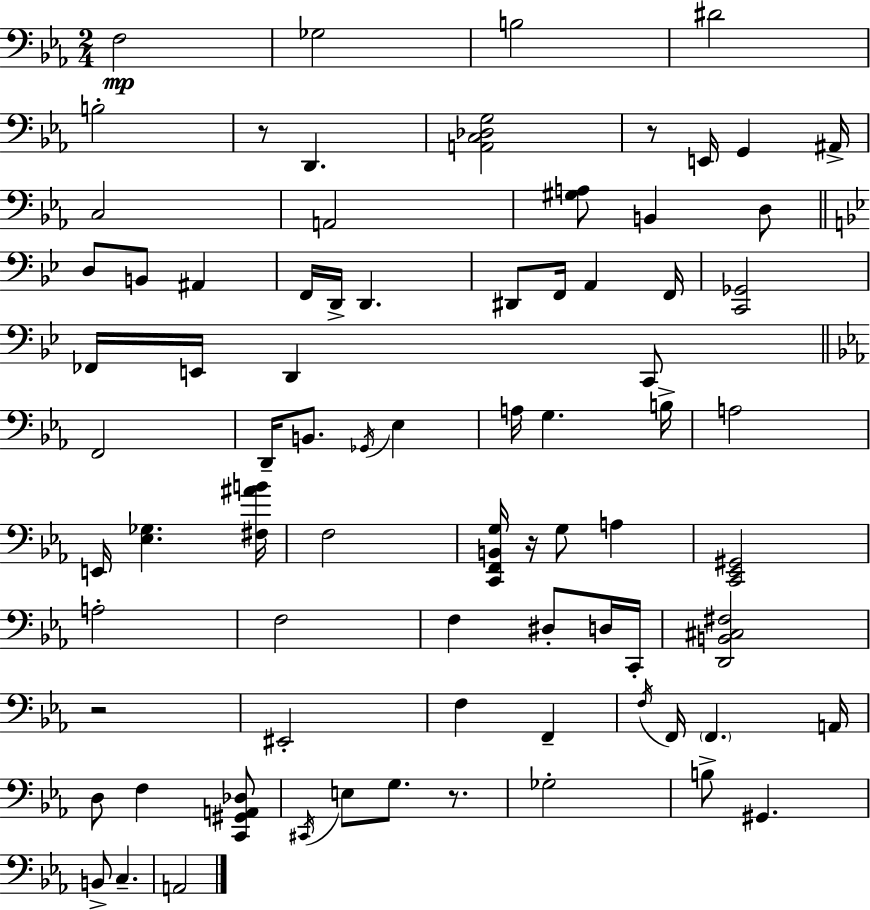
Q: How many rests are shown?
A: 5